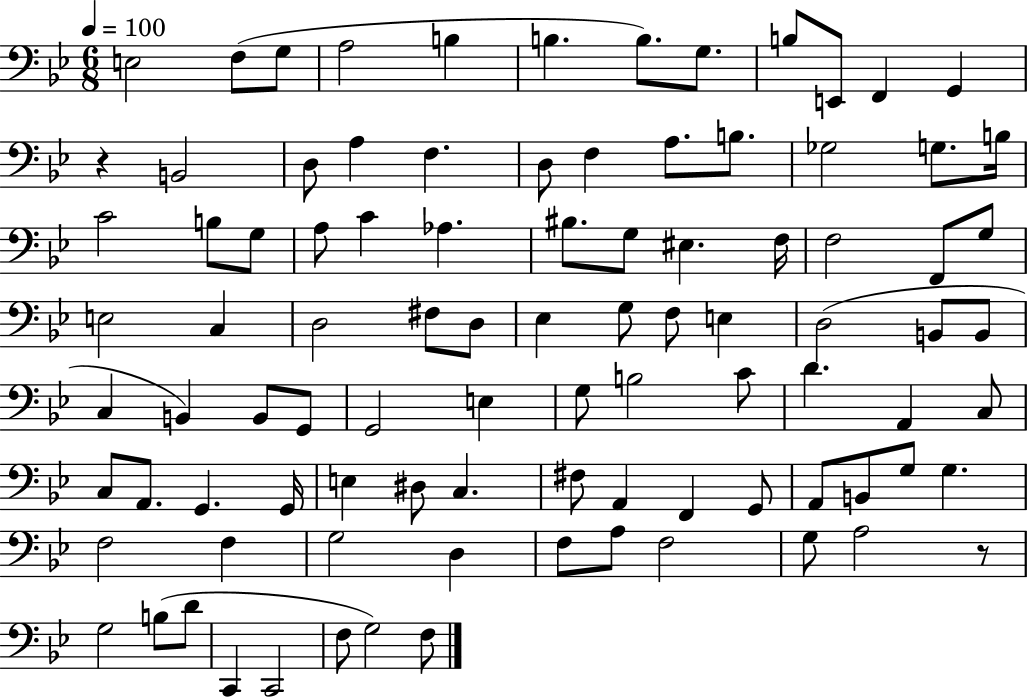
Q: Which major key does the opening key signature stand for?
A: Bb major